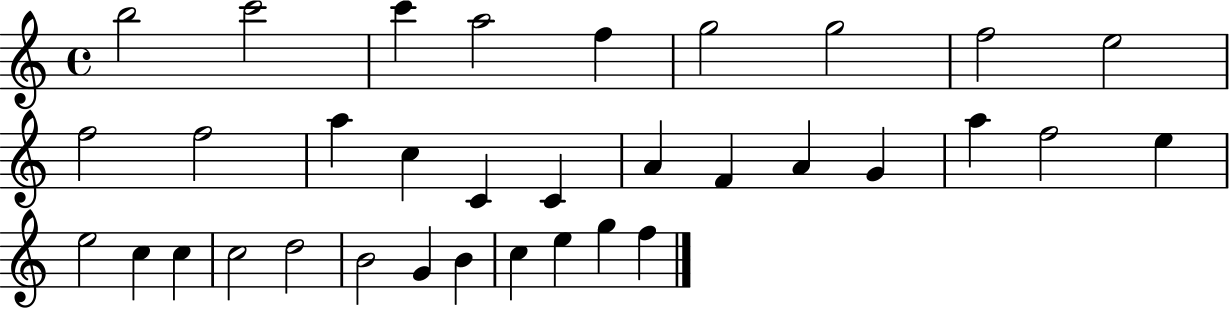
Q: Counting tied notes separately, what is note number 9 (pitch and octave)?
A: E5